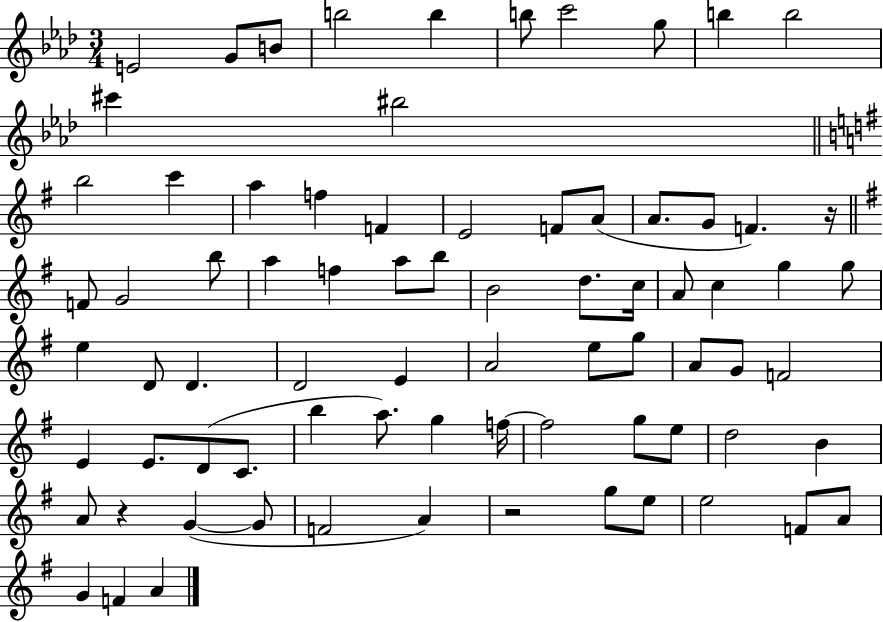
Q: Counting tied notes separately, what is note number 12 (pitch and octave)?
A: B#5